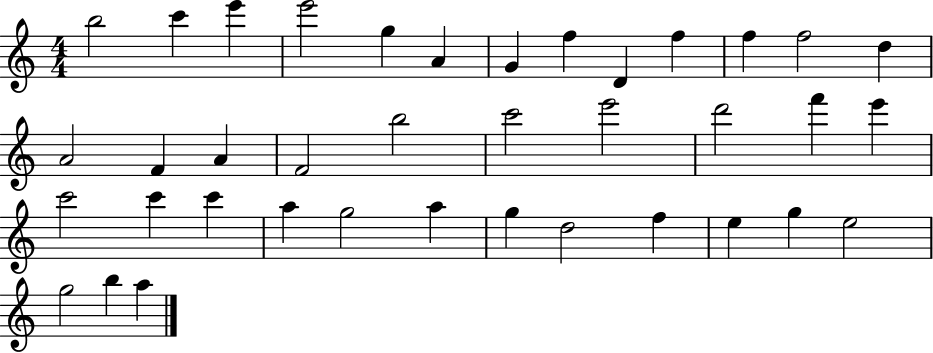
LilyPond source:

{
  \clef treble
  \numericTimeSignature
  \time 4/4
  \key c \major
  b''2 c'''4 e'''4 | e'''2 g''4 a'4 | g'4 f''4 d'4 f''4 | f''4 f''2 d''4 | \break a'2 f'4 a'4 | f'2 b''2 | c'''2 e'''2 | d'''2 f'''4 e'''4 | \break c'''2 c'''4 c'''4 | a''4 g''2 a''4 | g''4 d''2 f''4 | e''4 g''4 e''2 | \break g''2 b''4 a''4 | \bar "|."
}